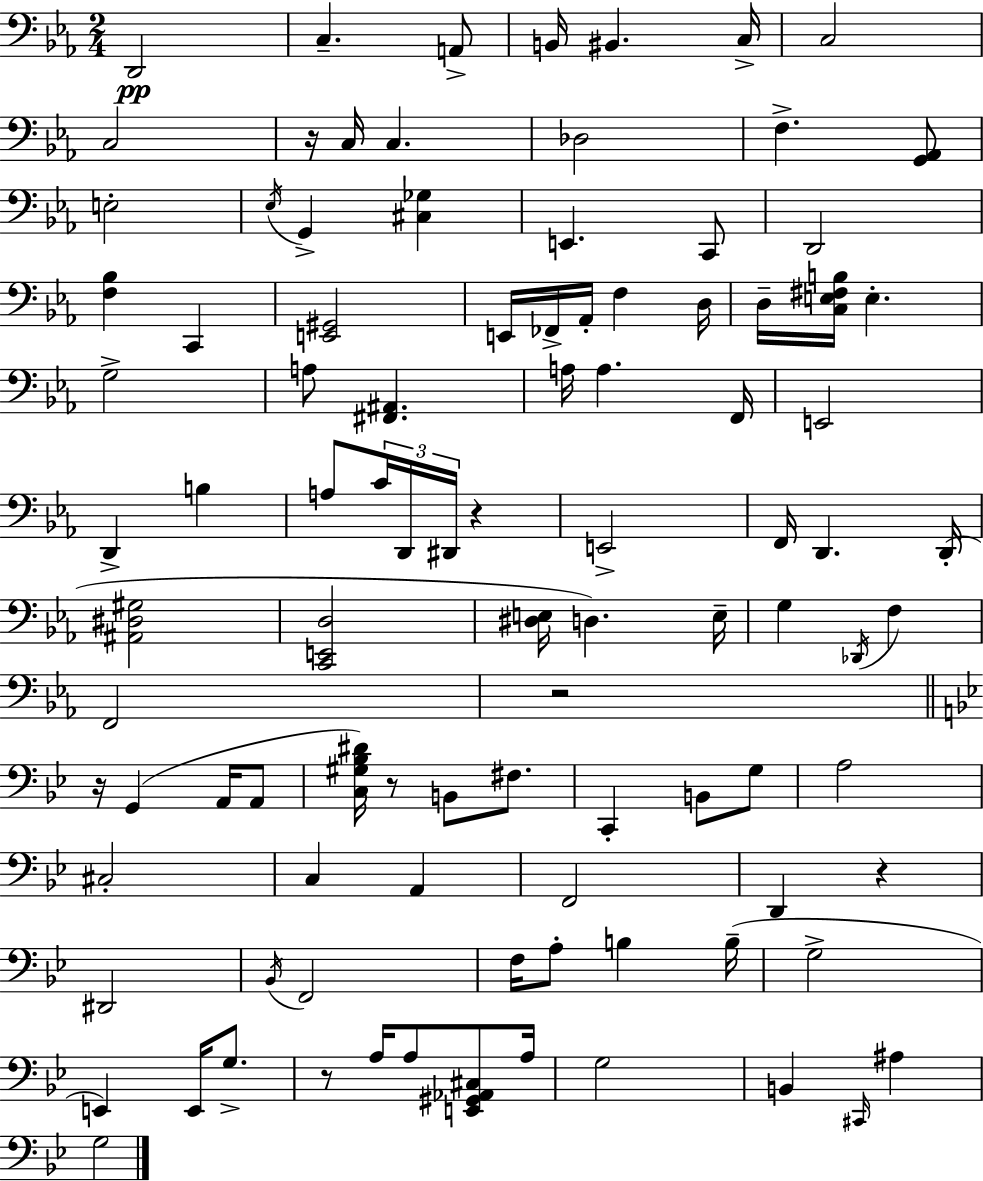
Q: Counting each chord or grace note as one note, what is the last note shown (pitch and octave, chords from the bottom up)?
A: G3